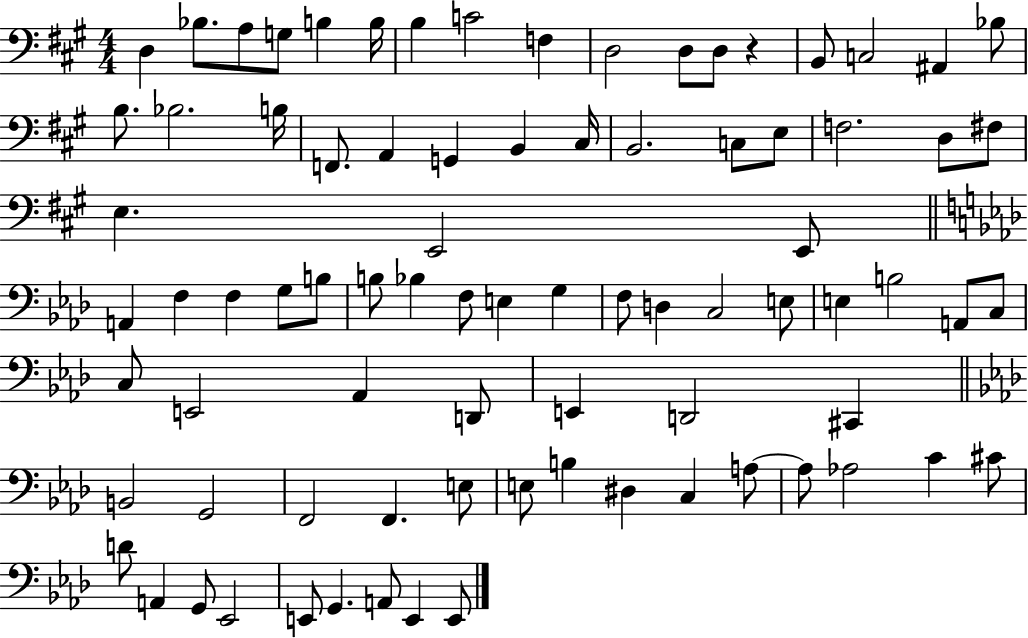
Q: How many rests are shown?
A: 1